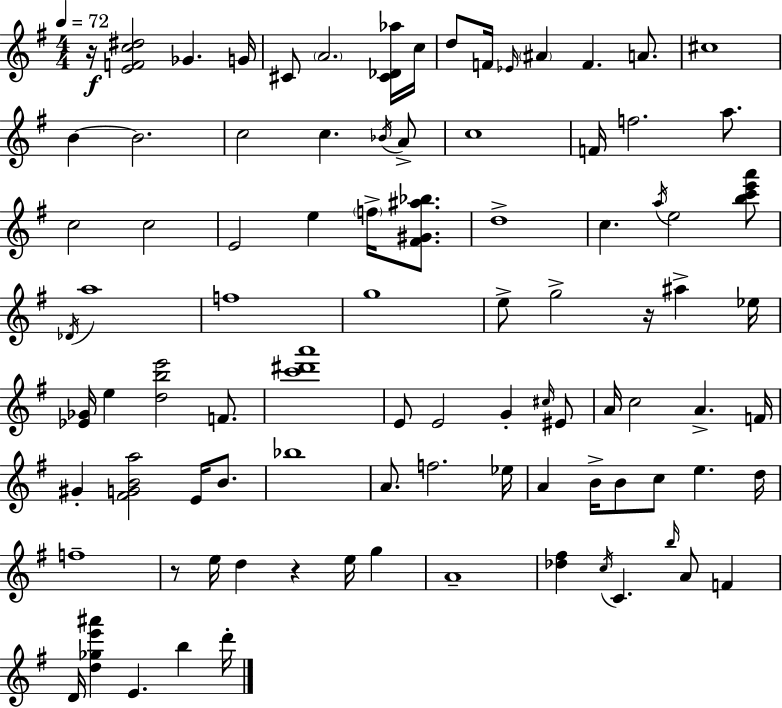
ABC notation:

X:1
T:
M:4/4
L:1/8
Q:1/4=72
K:G
!f!z/2 [E=Fc^d]4 _G3 =G/2 | ^C A6 [^C_D_a]/2 =c/2 | d =F/2 {_E/2} ^A2 =F3 =A3/2 | ^c8 |
B2- B6 | c4 c3 {/_B/2} !accent!A | c8 | =F/2 =f6 a3/2 |
c4 c4 | E4 e2 !accent!=f/2 [^F^G^a_b]3/2 | !accent!d8 | c3 {/a/2} e4 [bc'e'a'] |
{/_D/2} a8 | =f8 | g8 | !accent!e !accent!g4 z/2 !accent!^a2 _e/2 |
[_E_G]/2 =e2 [db=e']4 =F3/2 | [c'^d'a']8 | E E4 .G2 {^c/2} ^E | A/2 c4 !accent!A3 =F/2 |
.^G2 [F=GBa]4 E/2 B3/2 | _b8 | A3/2 =f6 _e/2 | A2 !accent!B/2 B c e3 d/2 |
!tenuto!=f8 | z e/2 d2 z2 e/2 g2 | !tenuto!A8 | [_df]2 {/c/2} C3 {b/2} A =F2 |
D/2 [d_ge'^a']2 E3 b2 .d'/2 |]